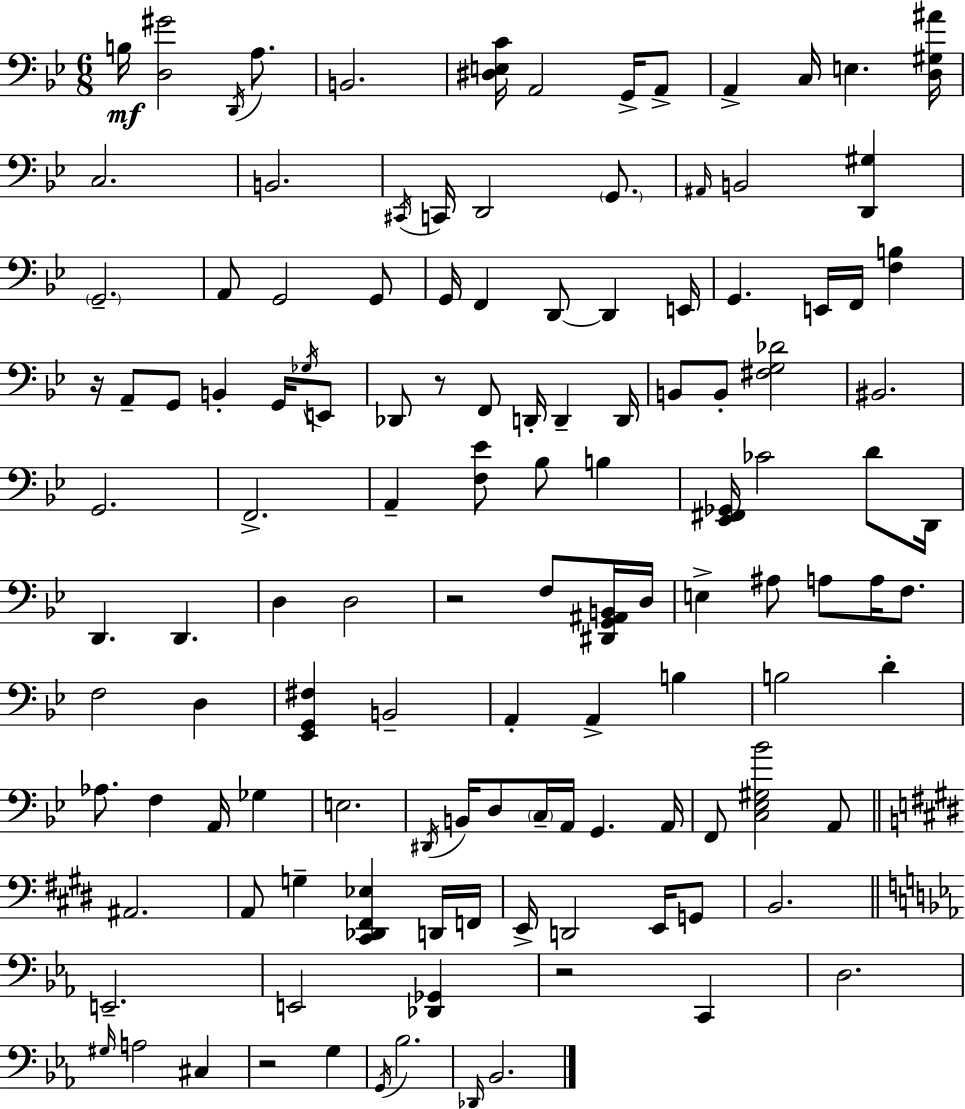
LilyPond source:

{
  \clef bass
  \numericTimeSignature
  \time 6/8
  \key g \minor
  b16\mf <d gis'>2 \acciaccatura { d,16 } a8. | b,2. | <dis e c'>16 a,2 g,16-> a,8-> | a,4-> c16 e4. <d gis ais'>16 | \break c2. | b,2. | \acciaccatura { cis,16 } c,16 d,2 \parenthesize g,8. | \grace { ais,16 } b,2 <d, gis>4 | \break \parenthesize g,2.-- | a,8 g,2 g,8 | g,16 f,4 d,8~ d,4 e,16 | g,4. e,16 f,16 <f b>4 | \break r16 a,8-- g,8 b,4-. g,16 \acciaccatura { ges16 } e,8 | des,8 r8 f,8 d,16-. d,4-- d,16 | b,8 b,8-. <fis g des'>2 | bis,2. | \break g,2. | f,2.-> | a,4-- <f ees'>8 bes8 b4 | <ees, fis, ges,>16 ces'2 d'8 d,16 | \break d,4. d,4. | d4 d2 | r2 f8 <dis, g, ais, b,>16 d16 | e4-> ais8 a8 a16 f8. | \break f2 d4 | <ees, g, fis>4 b,2-- | a,4-. a,4-> b4 | b2 d'4-. | \break aes8. f4 a,16 ges4 | e2. | \acciaccatura { dis,16 } b,16 d8 \parenthesize c16-- a,16 g,4. a,16 | f,8 <c ees gis bes'>2 a,8 | \break \bar "||" \break \key e \major ais,2. | a,8 g4-- <cis, des, fis, ees>4 d,16 f,16 | e,16-> d,2 e,16 g,8 | b,2. | \break \bar "||" \break \key ees \major e,2.-- | e,2 <des, ges,>4 | r2 c,4 | d2. | \break \grace { gis16 } a2 cis4 | r2 g4 | \acciaccatura { g,16 } bes2. | \grace { des,16 } bes,2. | \break \bar "|."
}